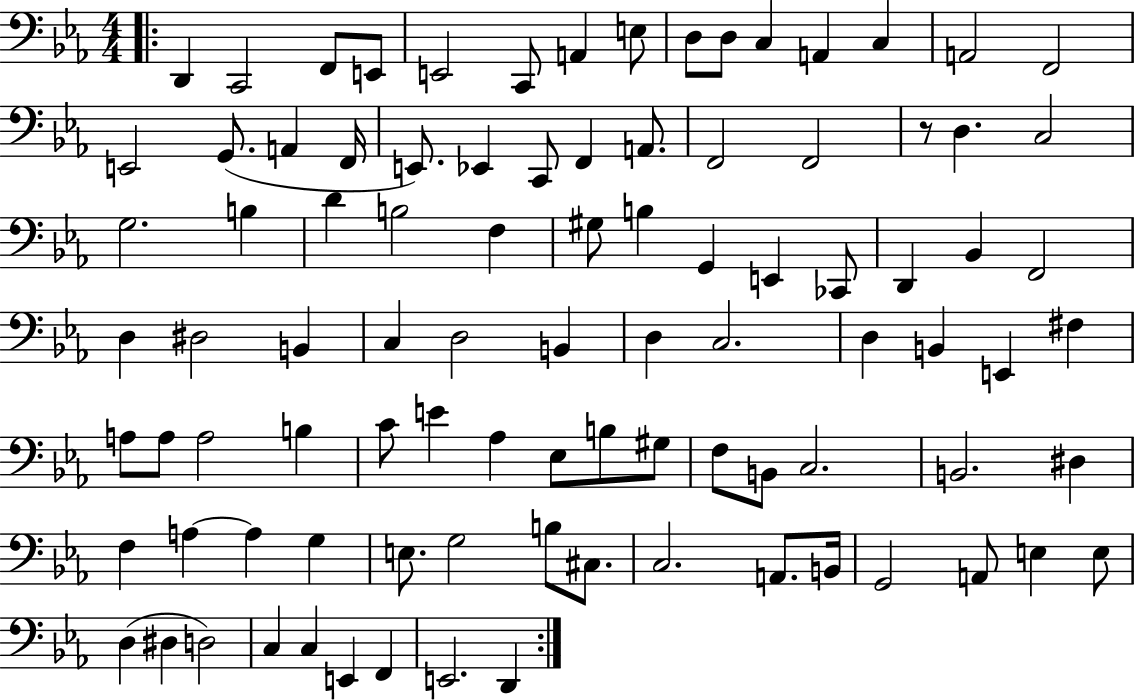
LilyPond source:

{
  \clef bass
  \numericTimeSignature
  \time 4/4
  \key ees \major
  \repeat volta 2 { \bar ".|:" d,4 c,2 f,8 e,8 | e,2 c,8 a,4 e8 | d8 d8 c4 a,4 c4 | a,2 f,2 | \break e,2 g,8.( a,4 f,16 | e,8.) ees,4 c,8 f,4 a,8. | f,2 f,2 | r8 d4. c2 | \break g2. b4 | d'4 b2 f4 | gis8 b4 g,4 e,4 ces,8 | d,4 bes,4 f,2 | \break d4 dis2 b,4 | c4 d2 b,4 | d4 c2. | d4 b,4 e,4 fis4 | \break a8 a8 a2 b4 | c'8 e'4 aes4 ees8 b8 gis8 | f8 b,8 c2. | b,2. dis4 | \break f4 a4~ a4 g4 | e8. g2 b8 cis8. | c2. a,8. b,16 | g,2 a,8 e4 e8 | \break d4( dis4 d2) | c4 c4 e,4 f,4 | e,2. d,4 | }
}